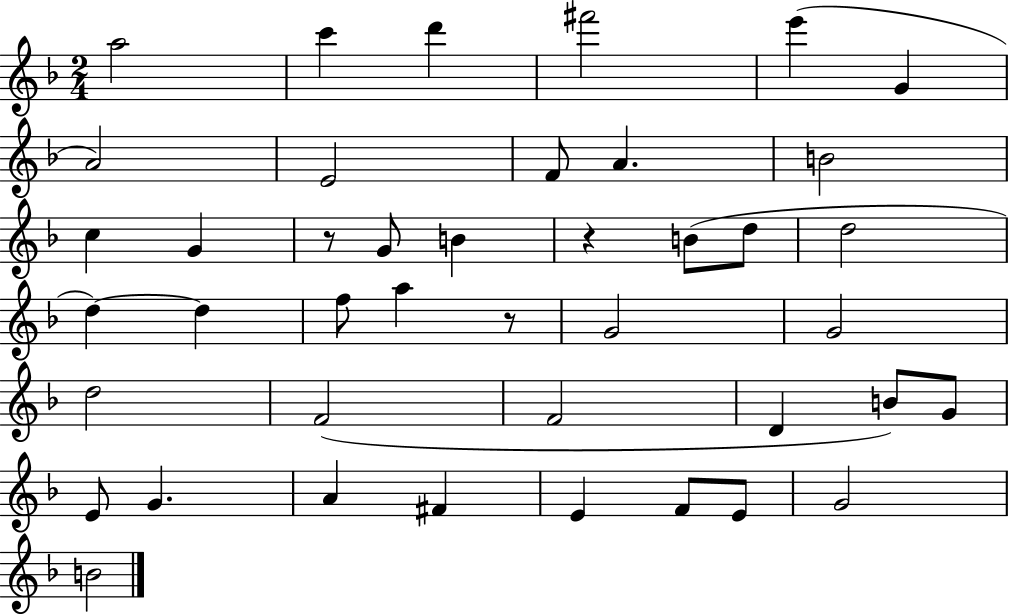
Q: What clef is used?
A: treble